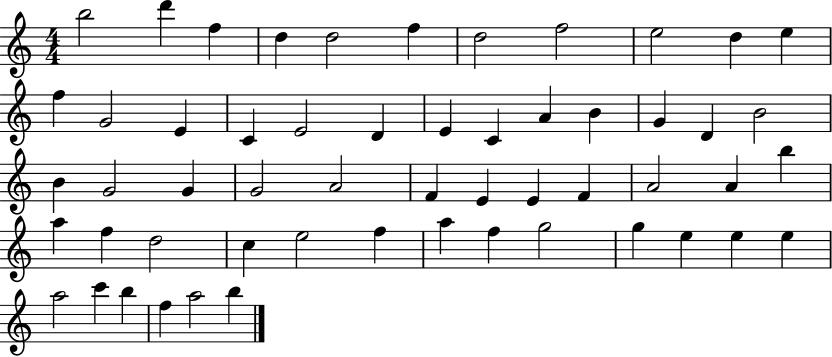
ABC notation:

X:1
T:
M:4/4
L:1/8
K:C
b4 d'2 f2 | d2 d4 f2 | d4 f4 | e4 d2 e2 |
f2 G4 E2 | C2 E4 D2 | E2 C2 A2 B2 | G2 D2 B4 |
B2 G4 G2 | G4 A4 | F2 E2 E2 F2 | A4 A2 b2 |
a2 f2 d4 | c2 e4 f2 | a2 f2 g4 | g2 e2 e2 e2 |
a4 c'2 b2 | f2 a4 b2 |]